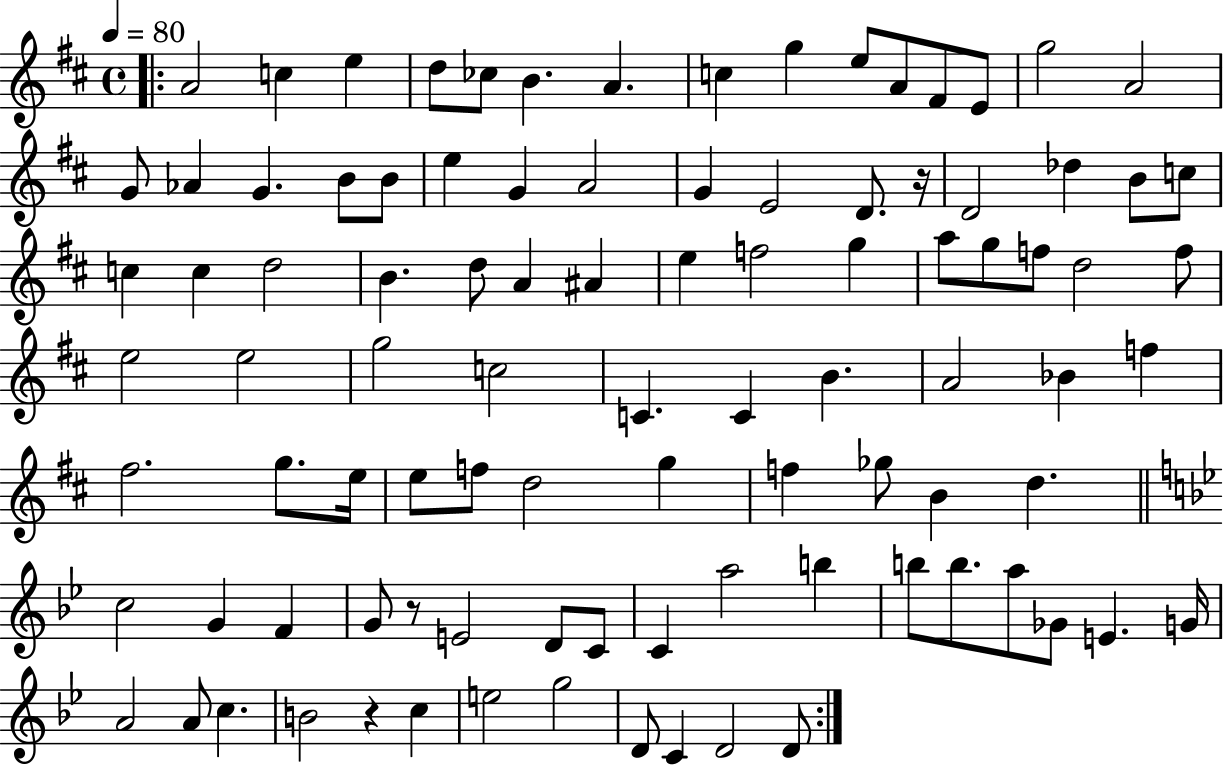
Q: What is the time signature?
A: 4/4